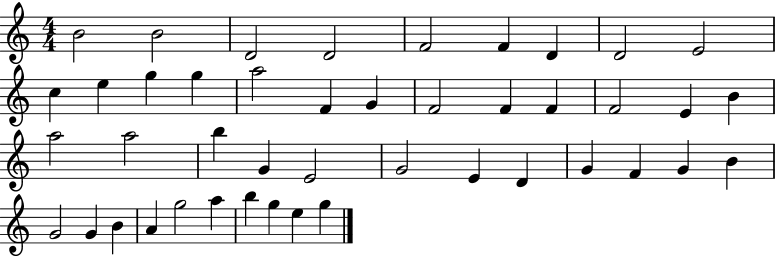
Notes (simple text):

B4/h B4/h D4/h D4/h F4/h F4/q D4/q D4/h E4/h C5/q E5/q G5/q G5/q A5/h F4/q G4/q F4/h F4/q F4/q F4/h E4/q B4/q A5/h A5/h B5/q G4/q E4/h G4/h E4/q D4/q G4/q F4/q G4/q B4/q G4/h G4/q B4/q A4/q G5/h A5/q B5/q G5/q E5/q G5/q